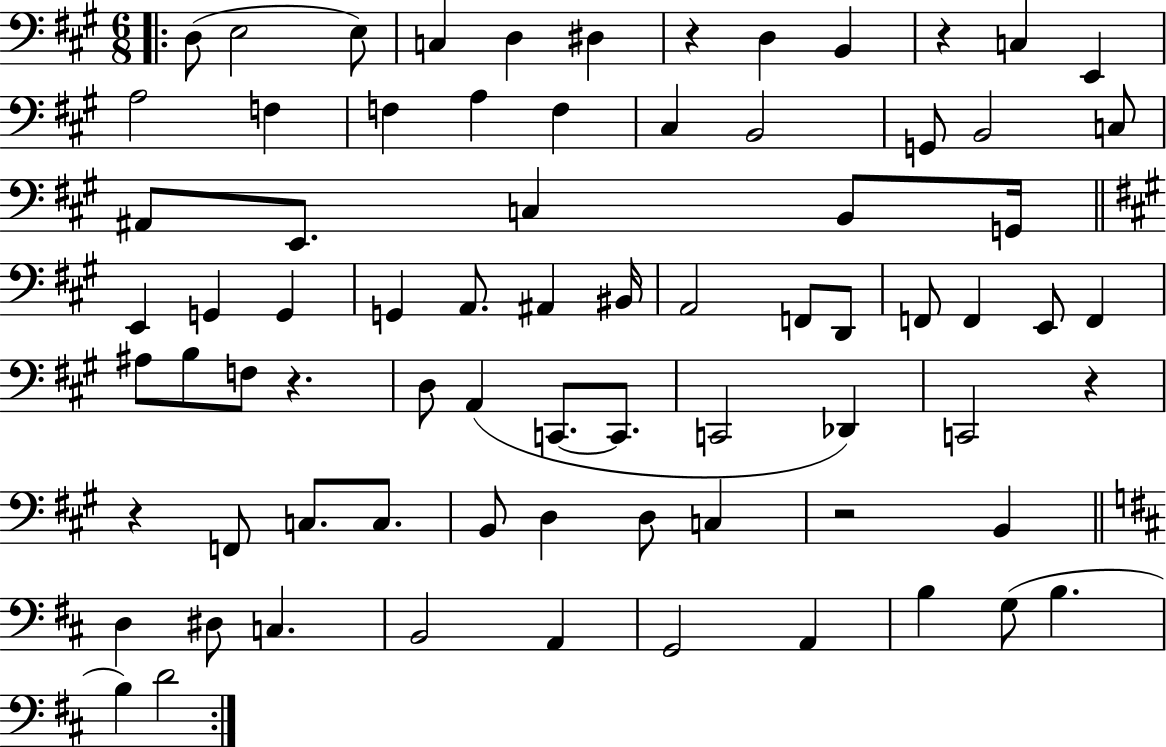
D3/e E3/h E3/e C3/q D3/q D#3/q R/q D3/q B2/q R/q C3/q E2/q A3/h F3/q F3/q A3/q F3/q C#3/q B2/h G2/e B2/h C3/e A#2/e E2/e. C3/q B2/e G2/s E2/q G2/q G2/q G2/q A2/e. A#2/q B#2/s A2/h F2/e D2/e F2/e F2/q E2/e F2/q A#3/e B3/e F3/e R/q. D3/e A2/q C2/e. C2/e. C2/h Db2/q C2/h R/q R/q F2/e C3/e. C3/e. B2/e D3/q D3/e C3/q R/h B2/q D3/q D#3/e C3/q. B2/h A2/q G2/h A2/q B3/q G3/e B3/q. B3/q D4/h